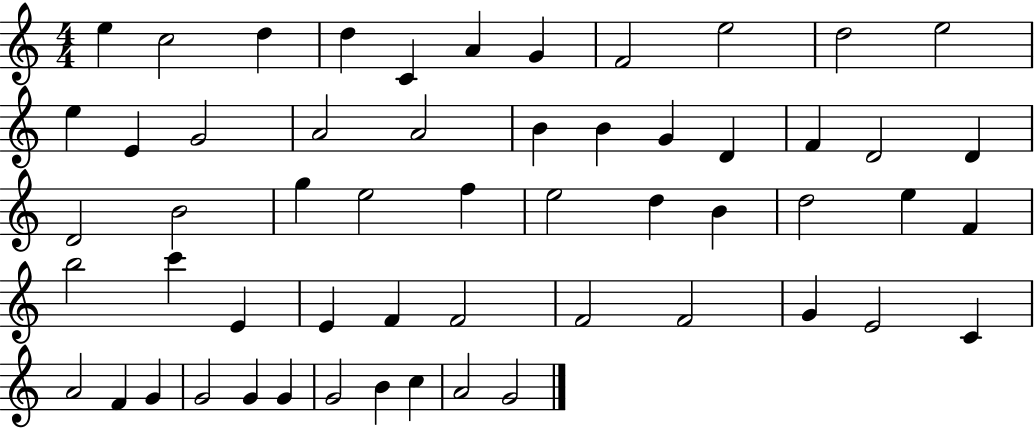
E5/q C5/h D5/q D5/q C4/q A4/q G4/q F4/h E5/h D5/h E5/h E5/q E4/q G4/h A4/h A4/h B4/q B4/q G4/q D4/q F4/q D4/h D4/q D4/h B4/h G5/q E5/h F5/q E5/h D5/q B4/q D5/h E5/q F4/q B5/h C6/q E4/q E4/q F4/q F4/h F4/h F4/h G4/q E4/h C4/q A4/h F4/q G4/q G4/h G4/q G4/q G4/h B4/q C5/q A4/h G4/h